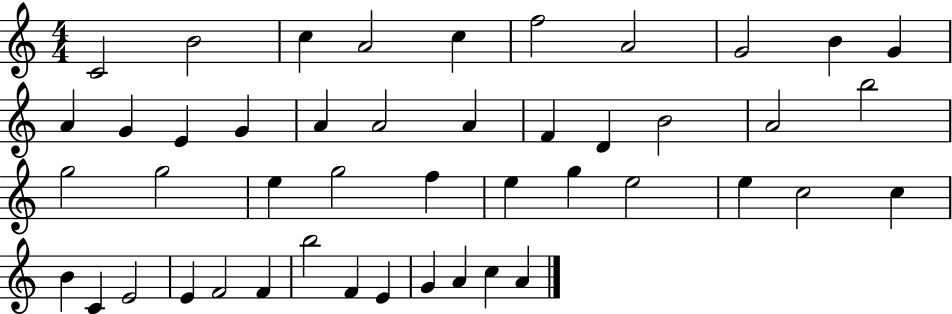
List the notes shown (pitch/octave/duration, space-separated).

C4/h B4/h C5/q A4/h C5/q F5/h A4/h G4/h B4/q G4/q A4/q G4/q E4/q G4/q A4/q A4/h A4/q F4/q D4/q B4/h A4/h B5/h G5/h G5/h E5/q G5/h F5/q E5/q G5/q E5/h E5/q C5/h C5/q B4/q C4/q E4/h E4/q F4/h F4/q B5/h F4/q E4/q G4/q A4/q C5/q A4/q